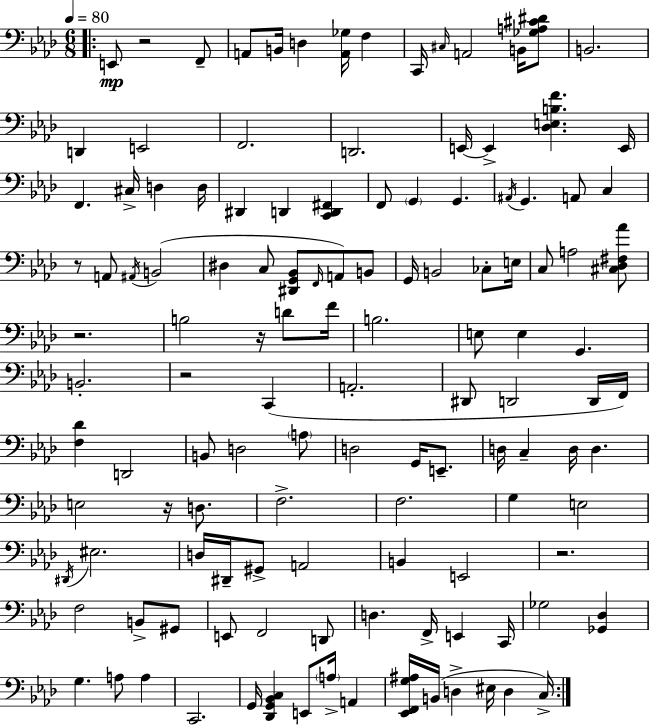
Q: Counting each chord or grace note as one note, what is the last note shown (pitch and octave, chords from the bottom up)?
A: C3